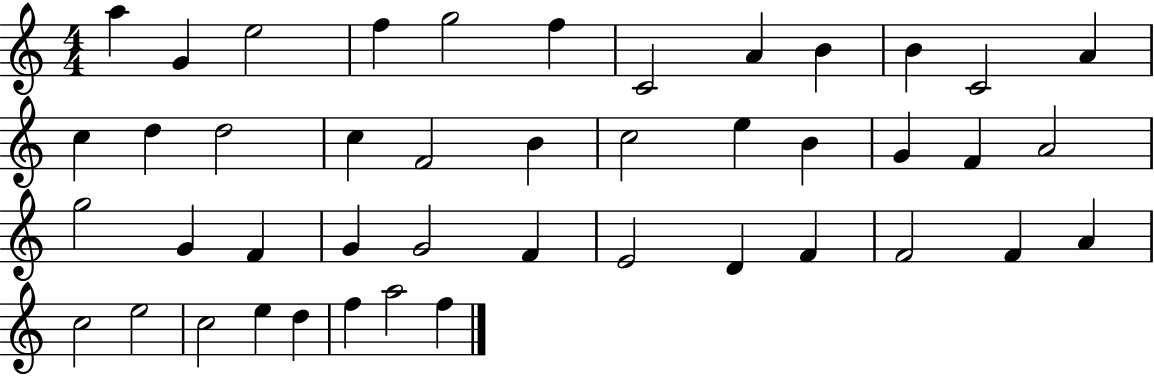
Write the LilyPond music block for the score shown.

{
  \clef treble
  \numericTimeSignature
  \time 4/4
  \key c \major
  a''4 g'4 e''2 | f''4 g''2 f''4 | c'2 a'4 b'4 | b'4 c'2 a'4 | \break c''4 d''4 d''2 | c''4 f'2 b'4 | c''2 e''4 b'4 | g'4 f'4 a'2 | \break g''2 g'4 f'4 | g'4 g'2 f'4 | e'2 d'4 f'4 | f'2 f'4 a'4 | \break c''2 e''2 | c''2 e''4 d''4 | f''4 a''2 f''4 | \bar "|."
}